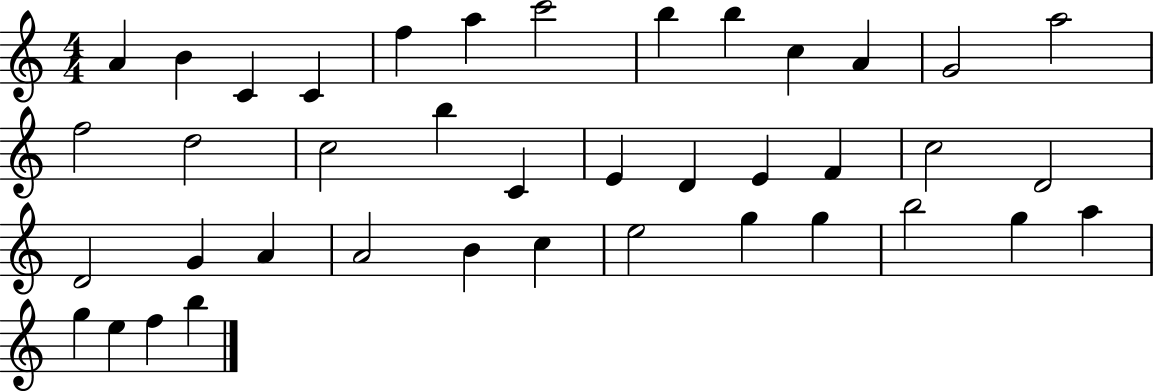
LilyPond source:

{
  \clef treble
  \numericTimeSignature
  \time 4/4
  \key c \major
  a'4 b'4 c'4 c'4 | f''4 a''4 c'''2 | b''4 b''4 c''4 a'4 | g'2 a''2 | \break f''2 d''2 | c''2 b''4 c'4 | e'4 d'4 e'4 f'4 | c''2 d'2 | \break d'2 g'4 a'4 | a'2 b'4 c''4 | e''2 g''4 g''4 | b''2 g''4 a''4 | \break g''4 e''4 f''4 b''4 | \bar "|."
}